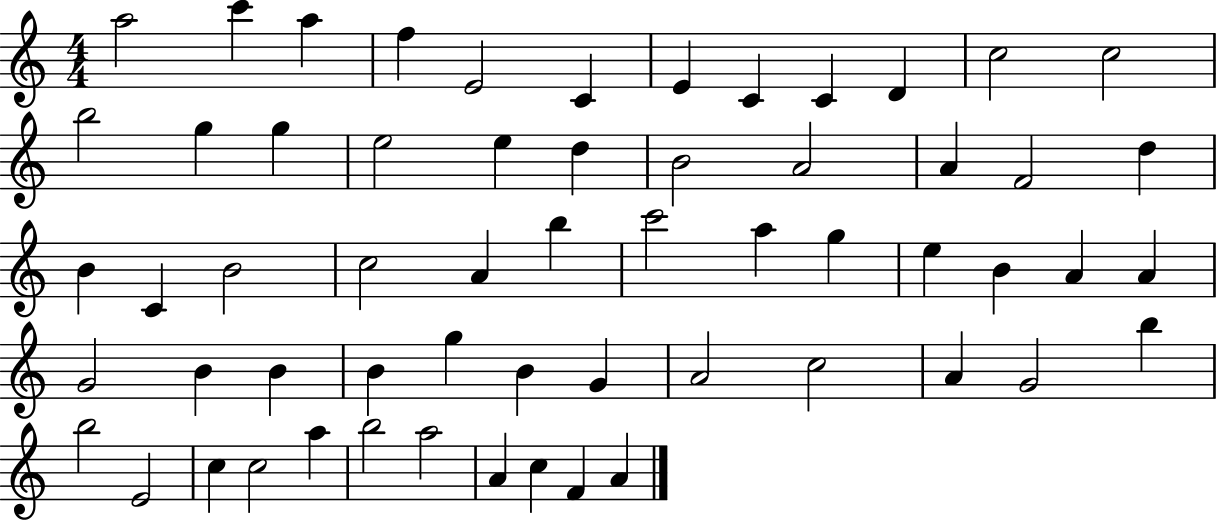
{
  \clef treble
  \numericTimeSignature
  \time 4/4
  \key c \major
  a''2 c'''4 a''4 | f''4 e'2 c'4 | e'4 c'4 c'4 d'4 | c''2 c''2 | \break b''2 g''4 g''4 | e''2 e''4 d''4 | b'2 a'2 | a'4 f'2 d''4 | \break b'4 c'4 b'2 | c''2 a'4 b''4 | c'''2 a''4 g''4 | e''4 b'4 a'4 a'4 | \break g'2 b'4 b'4 | b'4 g''4 b'4 g'4 | a'2 c''2 | a'4 g'2 b''4 | \break b''2 e'2 | c''4 c''2 a''4 | b''2 a''2 | a'4 c''4 f'4 a'4 | \break \bar "|."
}